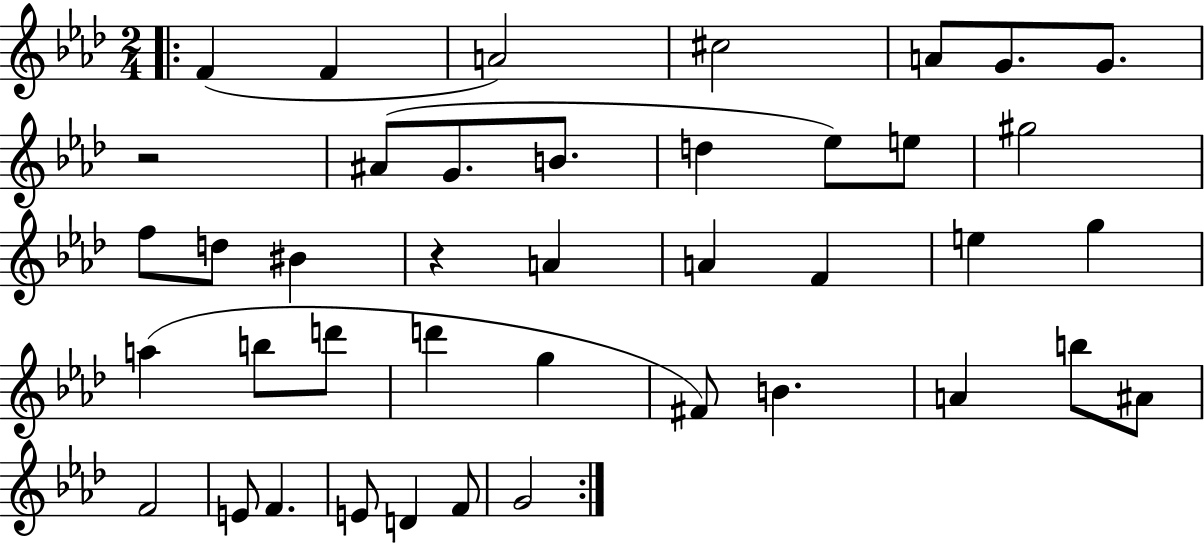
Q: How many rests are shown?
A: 2